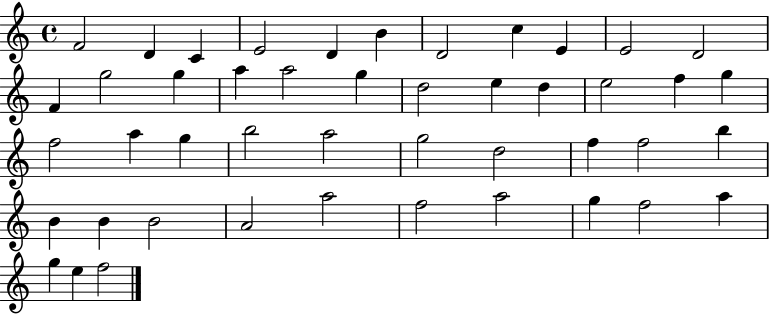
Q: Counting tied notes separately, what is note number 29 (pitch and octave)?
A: G5